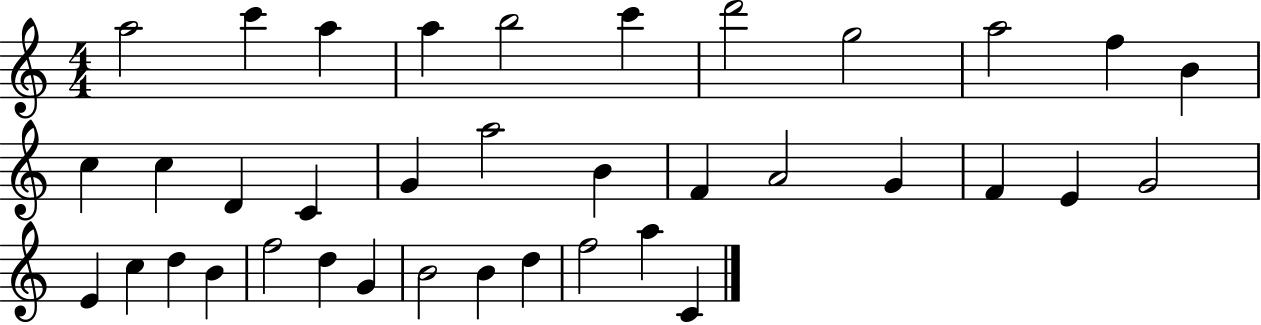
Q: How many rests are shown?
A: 0